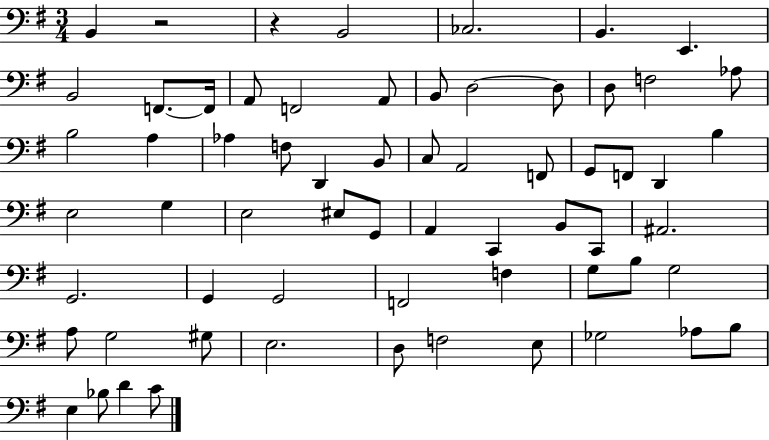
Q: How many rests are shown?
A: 2